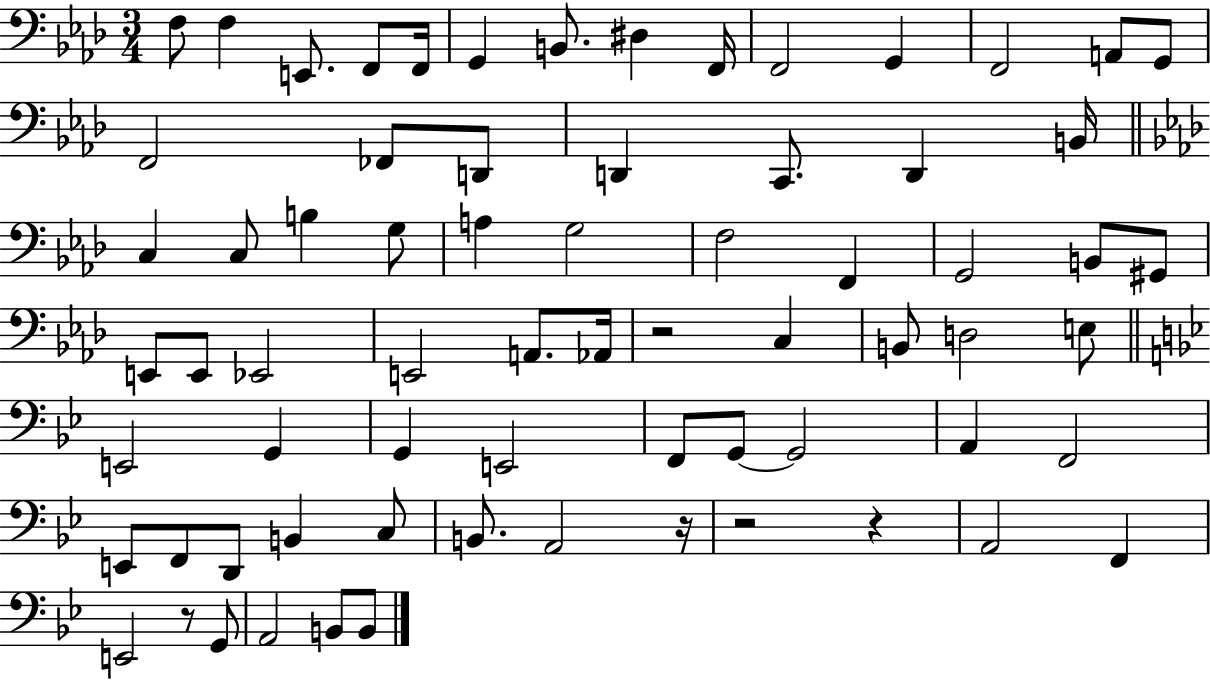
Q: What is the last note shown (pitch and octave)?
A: B2